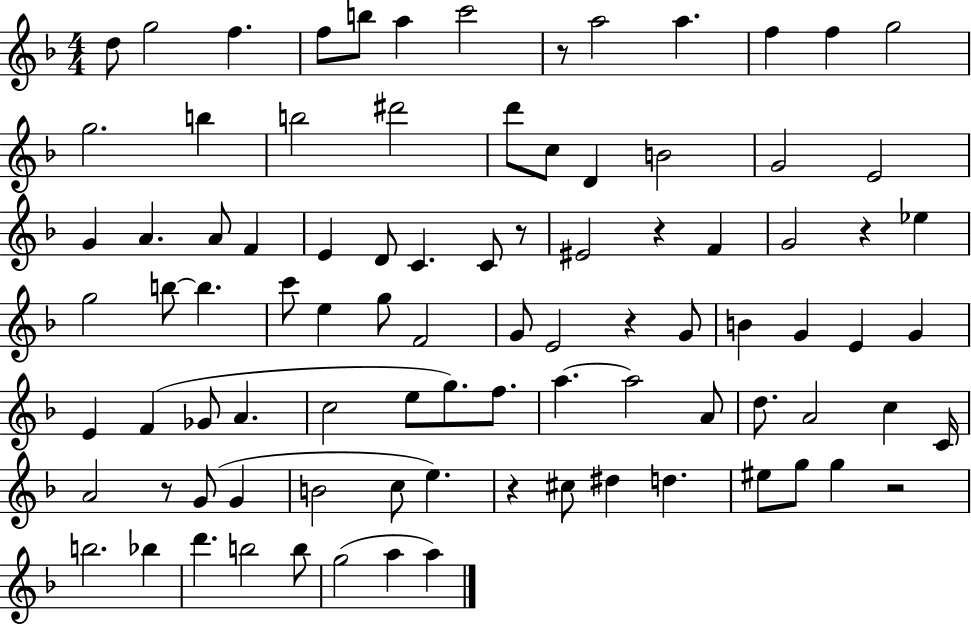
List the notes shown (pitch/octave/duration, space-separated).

D5/e G5/h F5/q. F5/e B5/e A5/q C6/h R/e A5/h A5/q. F5/q F5/q G5/h G5/h. B5/q B5/h D#6/h D6/e C5/e D4/q B4/h G4/h E4/h G4/q A4/q. A4/e F4/q E4/q D4/e C4/q. C4/e R/e E#4/h R/q F4/q G4/h R/q Eb5/q G5/h B5/e B5/q. C6/e E5/q G5/e F4/h G4/e E4/h R/q G4/e B4/q G4/q E4/q G4/q E4/q F4/q Gb4/e A4/q. C5/h E5/e G5/e. F5/e. A5/q. A5/h A4/e D5/e. A4/h C5/q C4/s A4/h R/e G4/e G4/q B4/h C5/e E5/q. R/q C#5/e D#5/q D5/q. E#5/e G5/e G5/q R/h B5/h. Bb5/q D6/q. B5/h B5/e G5/h A5/q A5/q